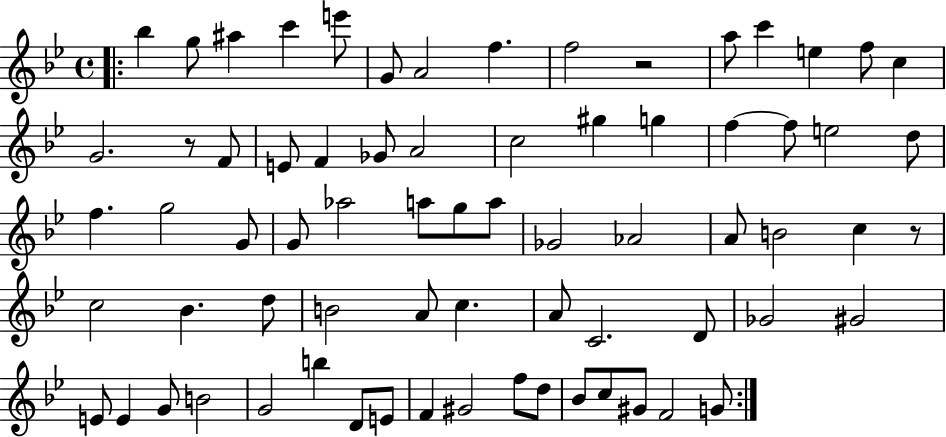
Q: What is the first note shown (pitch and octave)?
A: Bb5